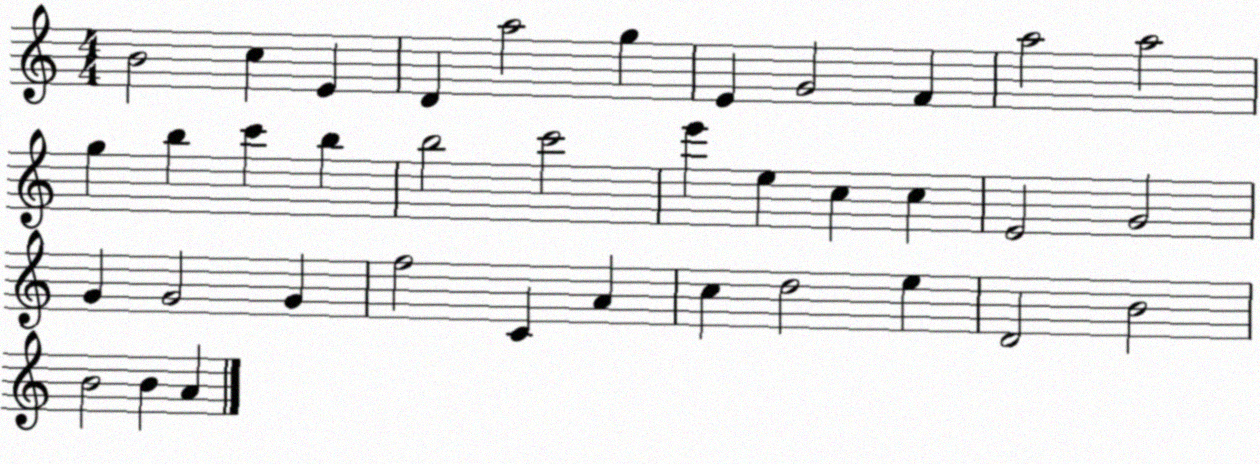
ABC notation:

X:1
T:
M:4/4
L:1/8
K:C
B4 c2 E2 | D2 a4 g2 | E2 G4 F2 | a4 a4 |
g2 b2 c'2 b2 | b4 c'4 | e'2 e2 c2 c2 | E4 G4 |
G2 G4 G2 | f4 C2 A2 | c2 d4 e2 | D4 B4 |
B4 B2 A2 |]